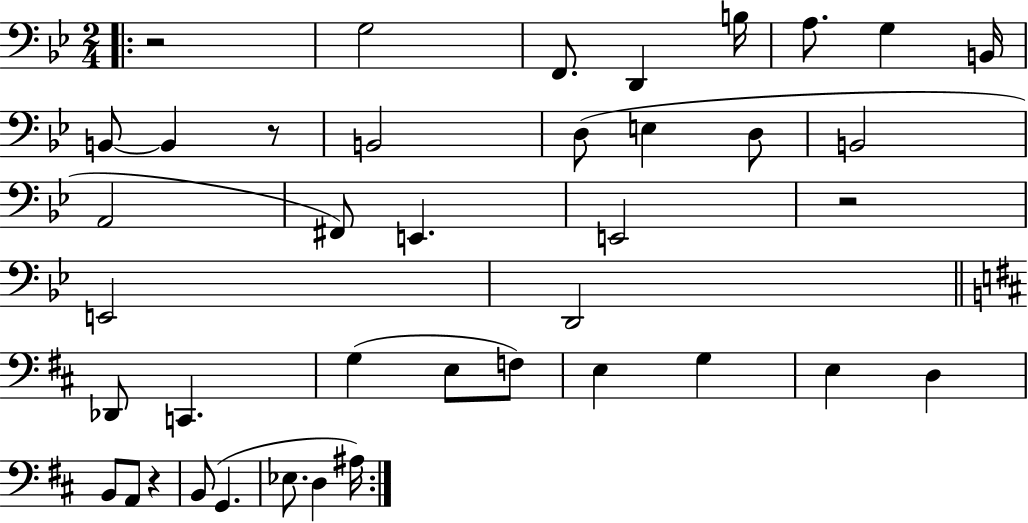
{
  \clef bass
  \numericTimeSignature
  \time 2/4
  \key bes \major
  \repeat volta 2 { \bar ".|:" r2 | g2 | f,8. d,4 b16 | a8. g4 b,16 | \break b,8~ b,4 r8 | b,2 | d8( e4 d8 | b,2 | \break a,2 | fis,8) e,4. | e,2 | r2 | \break e,2 | d,2 | \bar "||" \break \key d \major des,8 c,4. | g4( e8 f8) | e4 g4 | e4 d4 | \break b,8 a,8 r4 | b,8( g,4. | ees8. d4 ais16) | }
}